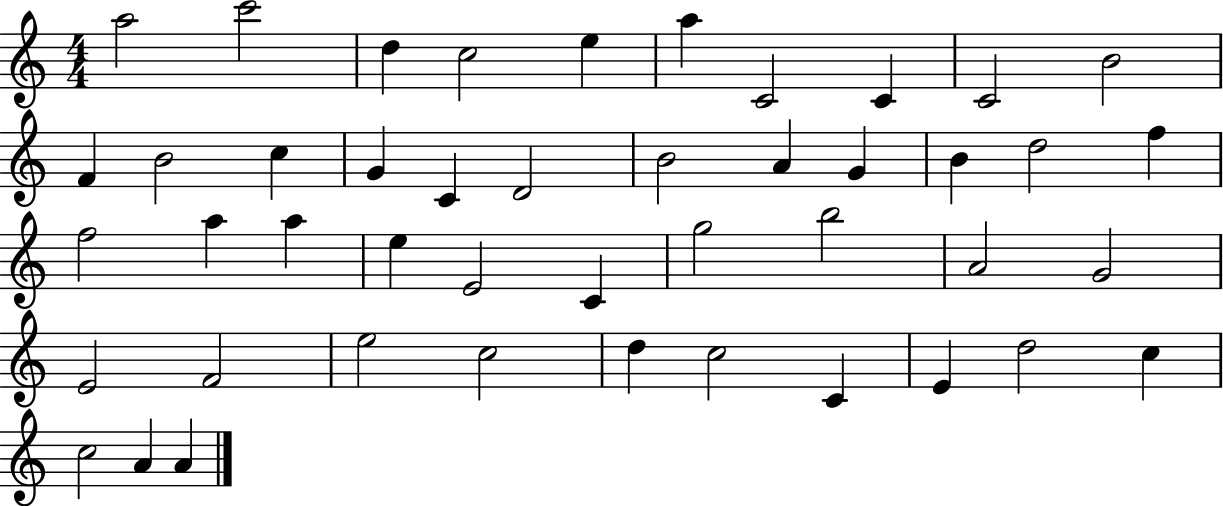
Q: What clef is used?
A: treble